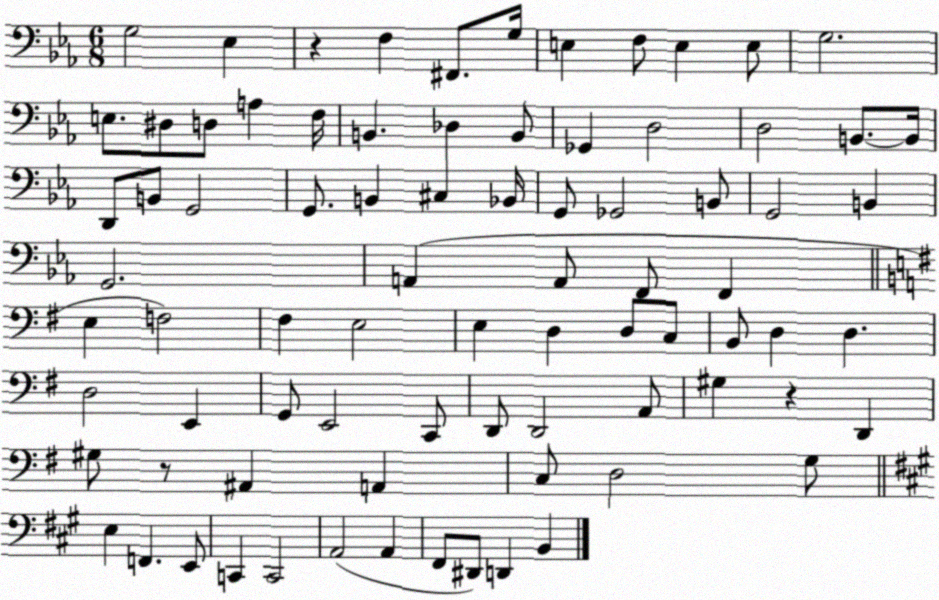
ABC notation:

X:1
T:
M:6/8
L:1/8
K:Eb clef=bass
G,4 E,2 | z2 F,2 ^F,,3/2 G,/2 | =E,2 F, =E,2 =E, | G,6 |
=E,3/2 ^D, =D, =A,2 F,/2 | =B,,3 _D,2 =B,, | _G,,2 D,4 | D,4 =B,,3/2- =B,,/2 |
D,, =B,, G,,4 | G,,3/2 =B,,2 ^C,2 _B,,/2 | G,, _G,,4 =B,, | G,,4 =B,,2 |
G,,6 | (=A,,2 =A,, F,, F,,2 ||
K:G clef=bass
E,2 =F,4) | F,2 E,4 | E,2 D,2 D, C, | B,, D,2 D,3 |
D,4 E,,2 | G,, E,,4 C,, | D,, D,,4 A,, | ^G,2 z2 D,,2 |
^G, z ^A,,2 =A,,2 | C, D,4 G, ||
K:A clef=bass
E,2 =F,,3 E,, | =C,,2 =C,,4 | (A,,4 A,,2 | F,, ^D,,) =D,,2 B,,2 |]